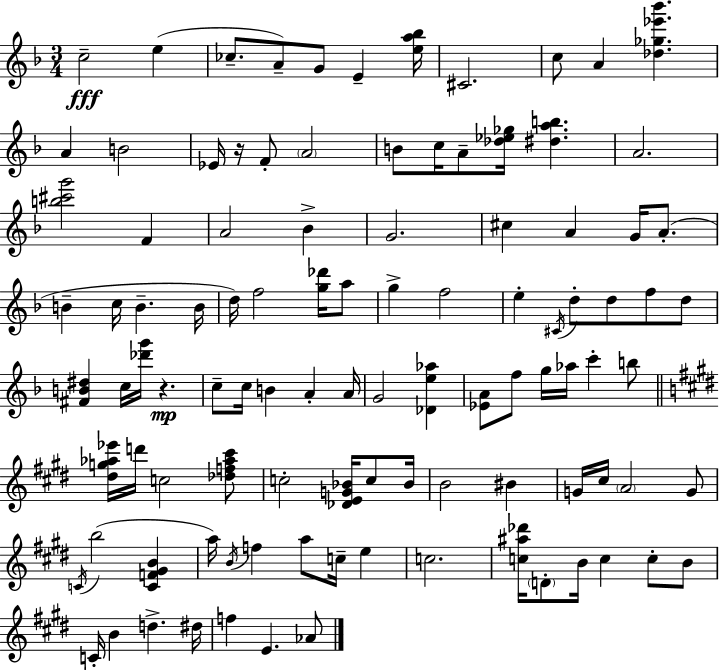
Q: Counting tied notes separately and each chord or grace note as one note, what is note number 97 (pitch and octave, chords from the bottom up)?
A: D#5